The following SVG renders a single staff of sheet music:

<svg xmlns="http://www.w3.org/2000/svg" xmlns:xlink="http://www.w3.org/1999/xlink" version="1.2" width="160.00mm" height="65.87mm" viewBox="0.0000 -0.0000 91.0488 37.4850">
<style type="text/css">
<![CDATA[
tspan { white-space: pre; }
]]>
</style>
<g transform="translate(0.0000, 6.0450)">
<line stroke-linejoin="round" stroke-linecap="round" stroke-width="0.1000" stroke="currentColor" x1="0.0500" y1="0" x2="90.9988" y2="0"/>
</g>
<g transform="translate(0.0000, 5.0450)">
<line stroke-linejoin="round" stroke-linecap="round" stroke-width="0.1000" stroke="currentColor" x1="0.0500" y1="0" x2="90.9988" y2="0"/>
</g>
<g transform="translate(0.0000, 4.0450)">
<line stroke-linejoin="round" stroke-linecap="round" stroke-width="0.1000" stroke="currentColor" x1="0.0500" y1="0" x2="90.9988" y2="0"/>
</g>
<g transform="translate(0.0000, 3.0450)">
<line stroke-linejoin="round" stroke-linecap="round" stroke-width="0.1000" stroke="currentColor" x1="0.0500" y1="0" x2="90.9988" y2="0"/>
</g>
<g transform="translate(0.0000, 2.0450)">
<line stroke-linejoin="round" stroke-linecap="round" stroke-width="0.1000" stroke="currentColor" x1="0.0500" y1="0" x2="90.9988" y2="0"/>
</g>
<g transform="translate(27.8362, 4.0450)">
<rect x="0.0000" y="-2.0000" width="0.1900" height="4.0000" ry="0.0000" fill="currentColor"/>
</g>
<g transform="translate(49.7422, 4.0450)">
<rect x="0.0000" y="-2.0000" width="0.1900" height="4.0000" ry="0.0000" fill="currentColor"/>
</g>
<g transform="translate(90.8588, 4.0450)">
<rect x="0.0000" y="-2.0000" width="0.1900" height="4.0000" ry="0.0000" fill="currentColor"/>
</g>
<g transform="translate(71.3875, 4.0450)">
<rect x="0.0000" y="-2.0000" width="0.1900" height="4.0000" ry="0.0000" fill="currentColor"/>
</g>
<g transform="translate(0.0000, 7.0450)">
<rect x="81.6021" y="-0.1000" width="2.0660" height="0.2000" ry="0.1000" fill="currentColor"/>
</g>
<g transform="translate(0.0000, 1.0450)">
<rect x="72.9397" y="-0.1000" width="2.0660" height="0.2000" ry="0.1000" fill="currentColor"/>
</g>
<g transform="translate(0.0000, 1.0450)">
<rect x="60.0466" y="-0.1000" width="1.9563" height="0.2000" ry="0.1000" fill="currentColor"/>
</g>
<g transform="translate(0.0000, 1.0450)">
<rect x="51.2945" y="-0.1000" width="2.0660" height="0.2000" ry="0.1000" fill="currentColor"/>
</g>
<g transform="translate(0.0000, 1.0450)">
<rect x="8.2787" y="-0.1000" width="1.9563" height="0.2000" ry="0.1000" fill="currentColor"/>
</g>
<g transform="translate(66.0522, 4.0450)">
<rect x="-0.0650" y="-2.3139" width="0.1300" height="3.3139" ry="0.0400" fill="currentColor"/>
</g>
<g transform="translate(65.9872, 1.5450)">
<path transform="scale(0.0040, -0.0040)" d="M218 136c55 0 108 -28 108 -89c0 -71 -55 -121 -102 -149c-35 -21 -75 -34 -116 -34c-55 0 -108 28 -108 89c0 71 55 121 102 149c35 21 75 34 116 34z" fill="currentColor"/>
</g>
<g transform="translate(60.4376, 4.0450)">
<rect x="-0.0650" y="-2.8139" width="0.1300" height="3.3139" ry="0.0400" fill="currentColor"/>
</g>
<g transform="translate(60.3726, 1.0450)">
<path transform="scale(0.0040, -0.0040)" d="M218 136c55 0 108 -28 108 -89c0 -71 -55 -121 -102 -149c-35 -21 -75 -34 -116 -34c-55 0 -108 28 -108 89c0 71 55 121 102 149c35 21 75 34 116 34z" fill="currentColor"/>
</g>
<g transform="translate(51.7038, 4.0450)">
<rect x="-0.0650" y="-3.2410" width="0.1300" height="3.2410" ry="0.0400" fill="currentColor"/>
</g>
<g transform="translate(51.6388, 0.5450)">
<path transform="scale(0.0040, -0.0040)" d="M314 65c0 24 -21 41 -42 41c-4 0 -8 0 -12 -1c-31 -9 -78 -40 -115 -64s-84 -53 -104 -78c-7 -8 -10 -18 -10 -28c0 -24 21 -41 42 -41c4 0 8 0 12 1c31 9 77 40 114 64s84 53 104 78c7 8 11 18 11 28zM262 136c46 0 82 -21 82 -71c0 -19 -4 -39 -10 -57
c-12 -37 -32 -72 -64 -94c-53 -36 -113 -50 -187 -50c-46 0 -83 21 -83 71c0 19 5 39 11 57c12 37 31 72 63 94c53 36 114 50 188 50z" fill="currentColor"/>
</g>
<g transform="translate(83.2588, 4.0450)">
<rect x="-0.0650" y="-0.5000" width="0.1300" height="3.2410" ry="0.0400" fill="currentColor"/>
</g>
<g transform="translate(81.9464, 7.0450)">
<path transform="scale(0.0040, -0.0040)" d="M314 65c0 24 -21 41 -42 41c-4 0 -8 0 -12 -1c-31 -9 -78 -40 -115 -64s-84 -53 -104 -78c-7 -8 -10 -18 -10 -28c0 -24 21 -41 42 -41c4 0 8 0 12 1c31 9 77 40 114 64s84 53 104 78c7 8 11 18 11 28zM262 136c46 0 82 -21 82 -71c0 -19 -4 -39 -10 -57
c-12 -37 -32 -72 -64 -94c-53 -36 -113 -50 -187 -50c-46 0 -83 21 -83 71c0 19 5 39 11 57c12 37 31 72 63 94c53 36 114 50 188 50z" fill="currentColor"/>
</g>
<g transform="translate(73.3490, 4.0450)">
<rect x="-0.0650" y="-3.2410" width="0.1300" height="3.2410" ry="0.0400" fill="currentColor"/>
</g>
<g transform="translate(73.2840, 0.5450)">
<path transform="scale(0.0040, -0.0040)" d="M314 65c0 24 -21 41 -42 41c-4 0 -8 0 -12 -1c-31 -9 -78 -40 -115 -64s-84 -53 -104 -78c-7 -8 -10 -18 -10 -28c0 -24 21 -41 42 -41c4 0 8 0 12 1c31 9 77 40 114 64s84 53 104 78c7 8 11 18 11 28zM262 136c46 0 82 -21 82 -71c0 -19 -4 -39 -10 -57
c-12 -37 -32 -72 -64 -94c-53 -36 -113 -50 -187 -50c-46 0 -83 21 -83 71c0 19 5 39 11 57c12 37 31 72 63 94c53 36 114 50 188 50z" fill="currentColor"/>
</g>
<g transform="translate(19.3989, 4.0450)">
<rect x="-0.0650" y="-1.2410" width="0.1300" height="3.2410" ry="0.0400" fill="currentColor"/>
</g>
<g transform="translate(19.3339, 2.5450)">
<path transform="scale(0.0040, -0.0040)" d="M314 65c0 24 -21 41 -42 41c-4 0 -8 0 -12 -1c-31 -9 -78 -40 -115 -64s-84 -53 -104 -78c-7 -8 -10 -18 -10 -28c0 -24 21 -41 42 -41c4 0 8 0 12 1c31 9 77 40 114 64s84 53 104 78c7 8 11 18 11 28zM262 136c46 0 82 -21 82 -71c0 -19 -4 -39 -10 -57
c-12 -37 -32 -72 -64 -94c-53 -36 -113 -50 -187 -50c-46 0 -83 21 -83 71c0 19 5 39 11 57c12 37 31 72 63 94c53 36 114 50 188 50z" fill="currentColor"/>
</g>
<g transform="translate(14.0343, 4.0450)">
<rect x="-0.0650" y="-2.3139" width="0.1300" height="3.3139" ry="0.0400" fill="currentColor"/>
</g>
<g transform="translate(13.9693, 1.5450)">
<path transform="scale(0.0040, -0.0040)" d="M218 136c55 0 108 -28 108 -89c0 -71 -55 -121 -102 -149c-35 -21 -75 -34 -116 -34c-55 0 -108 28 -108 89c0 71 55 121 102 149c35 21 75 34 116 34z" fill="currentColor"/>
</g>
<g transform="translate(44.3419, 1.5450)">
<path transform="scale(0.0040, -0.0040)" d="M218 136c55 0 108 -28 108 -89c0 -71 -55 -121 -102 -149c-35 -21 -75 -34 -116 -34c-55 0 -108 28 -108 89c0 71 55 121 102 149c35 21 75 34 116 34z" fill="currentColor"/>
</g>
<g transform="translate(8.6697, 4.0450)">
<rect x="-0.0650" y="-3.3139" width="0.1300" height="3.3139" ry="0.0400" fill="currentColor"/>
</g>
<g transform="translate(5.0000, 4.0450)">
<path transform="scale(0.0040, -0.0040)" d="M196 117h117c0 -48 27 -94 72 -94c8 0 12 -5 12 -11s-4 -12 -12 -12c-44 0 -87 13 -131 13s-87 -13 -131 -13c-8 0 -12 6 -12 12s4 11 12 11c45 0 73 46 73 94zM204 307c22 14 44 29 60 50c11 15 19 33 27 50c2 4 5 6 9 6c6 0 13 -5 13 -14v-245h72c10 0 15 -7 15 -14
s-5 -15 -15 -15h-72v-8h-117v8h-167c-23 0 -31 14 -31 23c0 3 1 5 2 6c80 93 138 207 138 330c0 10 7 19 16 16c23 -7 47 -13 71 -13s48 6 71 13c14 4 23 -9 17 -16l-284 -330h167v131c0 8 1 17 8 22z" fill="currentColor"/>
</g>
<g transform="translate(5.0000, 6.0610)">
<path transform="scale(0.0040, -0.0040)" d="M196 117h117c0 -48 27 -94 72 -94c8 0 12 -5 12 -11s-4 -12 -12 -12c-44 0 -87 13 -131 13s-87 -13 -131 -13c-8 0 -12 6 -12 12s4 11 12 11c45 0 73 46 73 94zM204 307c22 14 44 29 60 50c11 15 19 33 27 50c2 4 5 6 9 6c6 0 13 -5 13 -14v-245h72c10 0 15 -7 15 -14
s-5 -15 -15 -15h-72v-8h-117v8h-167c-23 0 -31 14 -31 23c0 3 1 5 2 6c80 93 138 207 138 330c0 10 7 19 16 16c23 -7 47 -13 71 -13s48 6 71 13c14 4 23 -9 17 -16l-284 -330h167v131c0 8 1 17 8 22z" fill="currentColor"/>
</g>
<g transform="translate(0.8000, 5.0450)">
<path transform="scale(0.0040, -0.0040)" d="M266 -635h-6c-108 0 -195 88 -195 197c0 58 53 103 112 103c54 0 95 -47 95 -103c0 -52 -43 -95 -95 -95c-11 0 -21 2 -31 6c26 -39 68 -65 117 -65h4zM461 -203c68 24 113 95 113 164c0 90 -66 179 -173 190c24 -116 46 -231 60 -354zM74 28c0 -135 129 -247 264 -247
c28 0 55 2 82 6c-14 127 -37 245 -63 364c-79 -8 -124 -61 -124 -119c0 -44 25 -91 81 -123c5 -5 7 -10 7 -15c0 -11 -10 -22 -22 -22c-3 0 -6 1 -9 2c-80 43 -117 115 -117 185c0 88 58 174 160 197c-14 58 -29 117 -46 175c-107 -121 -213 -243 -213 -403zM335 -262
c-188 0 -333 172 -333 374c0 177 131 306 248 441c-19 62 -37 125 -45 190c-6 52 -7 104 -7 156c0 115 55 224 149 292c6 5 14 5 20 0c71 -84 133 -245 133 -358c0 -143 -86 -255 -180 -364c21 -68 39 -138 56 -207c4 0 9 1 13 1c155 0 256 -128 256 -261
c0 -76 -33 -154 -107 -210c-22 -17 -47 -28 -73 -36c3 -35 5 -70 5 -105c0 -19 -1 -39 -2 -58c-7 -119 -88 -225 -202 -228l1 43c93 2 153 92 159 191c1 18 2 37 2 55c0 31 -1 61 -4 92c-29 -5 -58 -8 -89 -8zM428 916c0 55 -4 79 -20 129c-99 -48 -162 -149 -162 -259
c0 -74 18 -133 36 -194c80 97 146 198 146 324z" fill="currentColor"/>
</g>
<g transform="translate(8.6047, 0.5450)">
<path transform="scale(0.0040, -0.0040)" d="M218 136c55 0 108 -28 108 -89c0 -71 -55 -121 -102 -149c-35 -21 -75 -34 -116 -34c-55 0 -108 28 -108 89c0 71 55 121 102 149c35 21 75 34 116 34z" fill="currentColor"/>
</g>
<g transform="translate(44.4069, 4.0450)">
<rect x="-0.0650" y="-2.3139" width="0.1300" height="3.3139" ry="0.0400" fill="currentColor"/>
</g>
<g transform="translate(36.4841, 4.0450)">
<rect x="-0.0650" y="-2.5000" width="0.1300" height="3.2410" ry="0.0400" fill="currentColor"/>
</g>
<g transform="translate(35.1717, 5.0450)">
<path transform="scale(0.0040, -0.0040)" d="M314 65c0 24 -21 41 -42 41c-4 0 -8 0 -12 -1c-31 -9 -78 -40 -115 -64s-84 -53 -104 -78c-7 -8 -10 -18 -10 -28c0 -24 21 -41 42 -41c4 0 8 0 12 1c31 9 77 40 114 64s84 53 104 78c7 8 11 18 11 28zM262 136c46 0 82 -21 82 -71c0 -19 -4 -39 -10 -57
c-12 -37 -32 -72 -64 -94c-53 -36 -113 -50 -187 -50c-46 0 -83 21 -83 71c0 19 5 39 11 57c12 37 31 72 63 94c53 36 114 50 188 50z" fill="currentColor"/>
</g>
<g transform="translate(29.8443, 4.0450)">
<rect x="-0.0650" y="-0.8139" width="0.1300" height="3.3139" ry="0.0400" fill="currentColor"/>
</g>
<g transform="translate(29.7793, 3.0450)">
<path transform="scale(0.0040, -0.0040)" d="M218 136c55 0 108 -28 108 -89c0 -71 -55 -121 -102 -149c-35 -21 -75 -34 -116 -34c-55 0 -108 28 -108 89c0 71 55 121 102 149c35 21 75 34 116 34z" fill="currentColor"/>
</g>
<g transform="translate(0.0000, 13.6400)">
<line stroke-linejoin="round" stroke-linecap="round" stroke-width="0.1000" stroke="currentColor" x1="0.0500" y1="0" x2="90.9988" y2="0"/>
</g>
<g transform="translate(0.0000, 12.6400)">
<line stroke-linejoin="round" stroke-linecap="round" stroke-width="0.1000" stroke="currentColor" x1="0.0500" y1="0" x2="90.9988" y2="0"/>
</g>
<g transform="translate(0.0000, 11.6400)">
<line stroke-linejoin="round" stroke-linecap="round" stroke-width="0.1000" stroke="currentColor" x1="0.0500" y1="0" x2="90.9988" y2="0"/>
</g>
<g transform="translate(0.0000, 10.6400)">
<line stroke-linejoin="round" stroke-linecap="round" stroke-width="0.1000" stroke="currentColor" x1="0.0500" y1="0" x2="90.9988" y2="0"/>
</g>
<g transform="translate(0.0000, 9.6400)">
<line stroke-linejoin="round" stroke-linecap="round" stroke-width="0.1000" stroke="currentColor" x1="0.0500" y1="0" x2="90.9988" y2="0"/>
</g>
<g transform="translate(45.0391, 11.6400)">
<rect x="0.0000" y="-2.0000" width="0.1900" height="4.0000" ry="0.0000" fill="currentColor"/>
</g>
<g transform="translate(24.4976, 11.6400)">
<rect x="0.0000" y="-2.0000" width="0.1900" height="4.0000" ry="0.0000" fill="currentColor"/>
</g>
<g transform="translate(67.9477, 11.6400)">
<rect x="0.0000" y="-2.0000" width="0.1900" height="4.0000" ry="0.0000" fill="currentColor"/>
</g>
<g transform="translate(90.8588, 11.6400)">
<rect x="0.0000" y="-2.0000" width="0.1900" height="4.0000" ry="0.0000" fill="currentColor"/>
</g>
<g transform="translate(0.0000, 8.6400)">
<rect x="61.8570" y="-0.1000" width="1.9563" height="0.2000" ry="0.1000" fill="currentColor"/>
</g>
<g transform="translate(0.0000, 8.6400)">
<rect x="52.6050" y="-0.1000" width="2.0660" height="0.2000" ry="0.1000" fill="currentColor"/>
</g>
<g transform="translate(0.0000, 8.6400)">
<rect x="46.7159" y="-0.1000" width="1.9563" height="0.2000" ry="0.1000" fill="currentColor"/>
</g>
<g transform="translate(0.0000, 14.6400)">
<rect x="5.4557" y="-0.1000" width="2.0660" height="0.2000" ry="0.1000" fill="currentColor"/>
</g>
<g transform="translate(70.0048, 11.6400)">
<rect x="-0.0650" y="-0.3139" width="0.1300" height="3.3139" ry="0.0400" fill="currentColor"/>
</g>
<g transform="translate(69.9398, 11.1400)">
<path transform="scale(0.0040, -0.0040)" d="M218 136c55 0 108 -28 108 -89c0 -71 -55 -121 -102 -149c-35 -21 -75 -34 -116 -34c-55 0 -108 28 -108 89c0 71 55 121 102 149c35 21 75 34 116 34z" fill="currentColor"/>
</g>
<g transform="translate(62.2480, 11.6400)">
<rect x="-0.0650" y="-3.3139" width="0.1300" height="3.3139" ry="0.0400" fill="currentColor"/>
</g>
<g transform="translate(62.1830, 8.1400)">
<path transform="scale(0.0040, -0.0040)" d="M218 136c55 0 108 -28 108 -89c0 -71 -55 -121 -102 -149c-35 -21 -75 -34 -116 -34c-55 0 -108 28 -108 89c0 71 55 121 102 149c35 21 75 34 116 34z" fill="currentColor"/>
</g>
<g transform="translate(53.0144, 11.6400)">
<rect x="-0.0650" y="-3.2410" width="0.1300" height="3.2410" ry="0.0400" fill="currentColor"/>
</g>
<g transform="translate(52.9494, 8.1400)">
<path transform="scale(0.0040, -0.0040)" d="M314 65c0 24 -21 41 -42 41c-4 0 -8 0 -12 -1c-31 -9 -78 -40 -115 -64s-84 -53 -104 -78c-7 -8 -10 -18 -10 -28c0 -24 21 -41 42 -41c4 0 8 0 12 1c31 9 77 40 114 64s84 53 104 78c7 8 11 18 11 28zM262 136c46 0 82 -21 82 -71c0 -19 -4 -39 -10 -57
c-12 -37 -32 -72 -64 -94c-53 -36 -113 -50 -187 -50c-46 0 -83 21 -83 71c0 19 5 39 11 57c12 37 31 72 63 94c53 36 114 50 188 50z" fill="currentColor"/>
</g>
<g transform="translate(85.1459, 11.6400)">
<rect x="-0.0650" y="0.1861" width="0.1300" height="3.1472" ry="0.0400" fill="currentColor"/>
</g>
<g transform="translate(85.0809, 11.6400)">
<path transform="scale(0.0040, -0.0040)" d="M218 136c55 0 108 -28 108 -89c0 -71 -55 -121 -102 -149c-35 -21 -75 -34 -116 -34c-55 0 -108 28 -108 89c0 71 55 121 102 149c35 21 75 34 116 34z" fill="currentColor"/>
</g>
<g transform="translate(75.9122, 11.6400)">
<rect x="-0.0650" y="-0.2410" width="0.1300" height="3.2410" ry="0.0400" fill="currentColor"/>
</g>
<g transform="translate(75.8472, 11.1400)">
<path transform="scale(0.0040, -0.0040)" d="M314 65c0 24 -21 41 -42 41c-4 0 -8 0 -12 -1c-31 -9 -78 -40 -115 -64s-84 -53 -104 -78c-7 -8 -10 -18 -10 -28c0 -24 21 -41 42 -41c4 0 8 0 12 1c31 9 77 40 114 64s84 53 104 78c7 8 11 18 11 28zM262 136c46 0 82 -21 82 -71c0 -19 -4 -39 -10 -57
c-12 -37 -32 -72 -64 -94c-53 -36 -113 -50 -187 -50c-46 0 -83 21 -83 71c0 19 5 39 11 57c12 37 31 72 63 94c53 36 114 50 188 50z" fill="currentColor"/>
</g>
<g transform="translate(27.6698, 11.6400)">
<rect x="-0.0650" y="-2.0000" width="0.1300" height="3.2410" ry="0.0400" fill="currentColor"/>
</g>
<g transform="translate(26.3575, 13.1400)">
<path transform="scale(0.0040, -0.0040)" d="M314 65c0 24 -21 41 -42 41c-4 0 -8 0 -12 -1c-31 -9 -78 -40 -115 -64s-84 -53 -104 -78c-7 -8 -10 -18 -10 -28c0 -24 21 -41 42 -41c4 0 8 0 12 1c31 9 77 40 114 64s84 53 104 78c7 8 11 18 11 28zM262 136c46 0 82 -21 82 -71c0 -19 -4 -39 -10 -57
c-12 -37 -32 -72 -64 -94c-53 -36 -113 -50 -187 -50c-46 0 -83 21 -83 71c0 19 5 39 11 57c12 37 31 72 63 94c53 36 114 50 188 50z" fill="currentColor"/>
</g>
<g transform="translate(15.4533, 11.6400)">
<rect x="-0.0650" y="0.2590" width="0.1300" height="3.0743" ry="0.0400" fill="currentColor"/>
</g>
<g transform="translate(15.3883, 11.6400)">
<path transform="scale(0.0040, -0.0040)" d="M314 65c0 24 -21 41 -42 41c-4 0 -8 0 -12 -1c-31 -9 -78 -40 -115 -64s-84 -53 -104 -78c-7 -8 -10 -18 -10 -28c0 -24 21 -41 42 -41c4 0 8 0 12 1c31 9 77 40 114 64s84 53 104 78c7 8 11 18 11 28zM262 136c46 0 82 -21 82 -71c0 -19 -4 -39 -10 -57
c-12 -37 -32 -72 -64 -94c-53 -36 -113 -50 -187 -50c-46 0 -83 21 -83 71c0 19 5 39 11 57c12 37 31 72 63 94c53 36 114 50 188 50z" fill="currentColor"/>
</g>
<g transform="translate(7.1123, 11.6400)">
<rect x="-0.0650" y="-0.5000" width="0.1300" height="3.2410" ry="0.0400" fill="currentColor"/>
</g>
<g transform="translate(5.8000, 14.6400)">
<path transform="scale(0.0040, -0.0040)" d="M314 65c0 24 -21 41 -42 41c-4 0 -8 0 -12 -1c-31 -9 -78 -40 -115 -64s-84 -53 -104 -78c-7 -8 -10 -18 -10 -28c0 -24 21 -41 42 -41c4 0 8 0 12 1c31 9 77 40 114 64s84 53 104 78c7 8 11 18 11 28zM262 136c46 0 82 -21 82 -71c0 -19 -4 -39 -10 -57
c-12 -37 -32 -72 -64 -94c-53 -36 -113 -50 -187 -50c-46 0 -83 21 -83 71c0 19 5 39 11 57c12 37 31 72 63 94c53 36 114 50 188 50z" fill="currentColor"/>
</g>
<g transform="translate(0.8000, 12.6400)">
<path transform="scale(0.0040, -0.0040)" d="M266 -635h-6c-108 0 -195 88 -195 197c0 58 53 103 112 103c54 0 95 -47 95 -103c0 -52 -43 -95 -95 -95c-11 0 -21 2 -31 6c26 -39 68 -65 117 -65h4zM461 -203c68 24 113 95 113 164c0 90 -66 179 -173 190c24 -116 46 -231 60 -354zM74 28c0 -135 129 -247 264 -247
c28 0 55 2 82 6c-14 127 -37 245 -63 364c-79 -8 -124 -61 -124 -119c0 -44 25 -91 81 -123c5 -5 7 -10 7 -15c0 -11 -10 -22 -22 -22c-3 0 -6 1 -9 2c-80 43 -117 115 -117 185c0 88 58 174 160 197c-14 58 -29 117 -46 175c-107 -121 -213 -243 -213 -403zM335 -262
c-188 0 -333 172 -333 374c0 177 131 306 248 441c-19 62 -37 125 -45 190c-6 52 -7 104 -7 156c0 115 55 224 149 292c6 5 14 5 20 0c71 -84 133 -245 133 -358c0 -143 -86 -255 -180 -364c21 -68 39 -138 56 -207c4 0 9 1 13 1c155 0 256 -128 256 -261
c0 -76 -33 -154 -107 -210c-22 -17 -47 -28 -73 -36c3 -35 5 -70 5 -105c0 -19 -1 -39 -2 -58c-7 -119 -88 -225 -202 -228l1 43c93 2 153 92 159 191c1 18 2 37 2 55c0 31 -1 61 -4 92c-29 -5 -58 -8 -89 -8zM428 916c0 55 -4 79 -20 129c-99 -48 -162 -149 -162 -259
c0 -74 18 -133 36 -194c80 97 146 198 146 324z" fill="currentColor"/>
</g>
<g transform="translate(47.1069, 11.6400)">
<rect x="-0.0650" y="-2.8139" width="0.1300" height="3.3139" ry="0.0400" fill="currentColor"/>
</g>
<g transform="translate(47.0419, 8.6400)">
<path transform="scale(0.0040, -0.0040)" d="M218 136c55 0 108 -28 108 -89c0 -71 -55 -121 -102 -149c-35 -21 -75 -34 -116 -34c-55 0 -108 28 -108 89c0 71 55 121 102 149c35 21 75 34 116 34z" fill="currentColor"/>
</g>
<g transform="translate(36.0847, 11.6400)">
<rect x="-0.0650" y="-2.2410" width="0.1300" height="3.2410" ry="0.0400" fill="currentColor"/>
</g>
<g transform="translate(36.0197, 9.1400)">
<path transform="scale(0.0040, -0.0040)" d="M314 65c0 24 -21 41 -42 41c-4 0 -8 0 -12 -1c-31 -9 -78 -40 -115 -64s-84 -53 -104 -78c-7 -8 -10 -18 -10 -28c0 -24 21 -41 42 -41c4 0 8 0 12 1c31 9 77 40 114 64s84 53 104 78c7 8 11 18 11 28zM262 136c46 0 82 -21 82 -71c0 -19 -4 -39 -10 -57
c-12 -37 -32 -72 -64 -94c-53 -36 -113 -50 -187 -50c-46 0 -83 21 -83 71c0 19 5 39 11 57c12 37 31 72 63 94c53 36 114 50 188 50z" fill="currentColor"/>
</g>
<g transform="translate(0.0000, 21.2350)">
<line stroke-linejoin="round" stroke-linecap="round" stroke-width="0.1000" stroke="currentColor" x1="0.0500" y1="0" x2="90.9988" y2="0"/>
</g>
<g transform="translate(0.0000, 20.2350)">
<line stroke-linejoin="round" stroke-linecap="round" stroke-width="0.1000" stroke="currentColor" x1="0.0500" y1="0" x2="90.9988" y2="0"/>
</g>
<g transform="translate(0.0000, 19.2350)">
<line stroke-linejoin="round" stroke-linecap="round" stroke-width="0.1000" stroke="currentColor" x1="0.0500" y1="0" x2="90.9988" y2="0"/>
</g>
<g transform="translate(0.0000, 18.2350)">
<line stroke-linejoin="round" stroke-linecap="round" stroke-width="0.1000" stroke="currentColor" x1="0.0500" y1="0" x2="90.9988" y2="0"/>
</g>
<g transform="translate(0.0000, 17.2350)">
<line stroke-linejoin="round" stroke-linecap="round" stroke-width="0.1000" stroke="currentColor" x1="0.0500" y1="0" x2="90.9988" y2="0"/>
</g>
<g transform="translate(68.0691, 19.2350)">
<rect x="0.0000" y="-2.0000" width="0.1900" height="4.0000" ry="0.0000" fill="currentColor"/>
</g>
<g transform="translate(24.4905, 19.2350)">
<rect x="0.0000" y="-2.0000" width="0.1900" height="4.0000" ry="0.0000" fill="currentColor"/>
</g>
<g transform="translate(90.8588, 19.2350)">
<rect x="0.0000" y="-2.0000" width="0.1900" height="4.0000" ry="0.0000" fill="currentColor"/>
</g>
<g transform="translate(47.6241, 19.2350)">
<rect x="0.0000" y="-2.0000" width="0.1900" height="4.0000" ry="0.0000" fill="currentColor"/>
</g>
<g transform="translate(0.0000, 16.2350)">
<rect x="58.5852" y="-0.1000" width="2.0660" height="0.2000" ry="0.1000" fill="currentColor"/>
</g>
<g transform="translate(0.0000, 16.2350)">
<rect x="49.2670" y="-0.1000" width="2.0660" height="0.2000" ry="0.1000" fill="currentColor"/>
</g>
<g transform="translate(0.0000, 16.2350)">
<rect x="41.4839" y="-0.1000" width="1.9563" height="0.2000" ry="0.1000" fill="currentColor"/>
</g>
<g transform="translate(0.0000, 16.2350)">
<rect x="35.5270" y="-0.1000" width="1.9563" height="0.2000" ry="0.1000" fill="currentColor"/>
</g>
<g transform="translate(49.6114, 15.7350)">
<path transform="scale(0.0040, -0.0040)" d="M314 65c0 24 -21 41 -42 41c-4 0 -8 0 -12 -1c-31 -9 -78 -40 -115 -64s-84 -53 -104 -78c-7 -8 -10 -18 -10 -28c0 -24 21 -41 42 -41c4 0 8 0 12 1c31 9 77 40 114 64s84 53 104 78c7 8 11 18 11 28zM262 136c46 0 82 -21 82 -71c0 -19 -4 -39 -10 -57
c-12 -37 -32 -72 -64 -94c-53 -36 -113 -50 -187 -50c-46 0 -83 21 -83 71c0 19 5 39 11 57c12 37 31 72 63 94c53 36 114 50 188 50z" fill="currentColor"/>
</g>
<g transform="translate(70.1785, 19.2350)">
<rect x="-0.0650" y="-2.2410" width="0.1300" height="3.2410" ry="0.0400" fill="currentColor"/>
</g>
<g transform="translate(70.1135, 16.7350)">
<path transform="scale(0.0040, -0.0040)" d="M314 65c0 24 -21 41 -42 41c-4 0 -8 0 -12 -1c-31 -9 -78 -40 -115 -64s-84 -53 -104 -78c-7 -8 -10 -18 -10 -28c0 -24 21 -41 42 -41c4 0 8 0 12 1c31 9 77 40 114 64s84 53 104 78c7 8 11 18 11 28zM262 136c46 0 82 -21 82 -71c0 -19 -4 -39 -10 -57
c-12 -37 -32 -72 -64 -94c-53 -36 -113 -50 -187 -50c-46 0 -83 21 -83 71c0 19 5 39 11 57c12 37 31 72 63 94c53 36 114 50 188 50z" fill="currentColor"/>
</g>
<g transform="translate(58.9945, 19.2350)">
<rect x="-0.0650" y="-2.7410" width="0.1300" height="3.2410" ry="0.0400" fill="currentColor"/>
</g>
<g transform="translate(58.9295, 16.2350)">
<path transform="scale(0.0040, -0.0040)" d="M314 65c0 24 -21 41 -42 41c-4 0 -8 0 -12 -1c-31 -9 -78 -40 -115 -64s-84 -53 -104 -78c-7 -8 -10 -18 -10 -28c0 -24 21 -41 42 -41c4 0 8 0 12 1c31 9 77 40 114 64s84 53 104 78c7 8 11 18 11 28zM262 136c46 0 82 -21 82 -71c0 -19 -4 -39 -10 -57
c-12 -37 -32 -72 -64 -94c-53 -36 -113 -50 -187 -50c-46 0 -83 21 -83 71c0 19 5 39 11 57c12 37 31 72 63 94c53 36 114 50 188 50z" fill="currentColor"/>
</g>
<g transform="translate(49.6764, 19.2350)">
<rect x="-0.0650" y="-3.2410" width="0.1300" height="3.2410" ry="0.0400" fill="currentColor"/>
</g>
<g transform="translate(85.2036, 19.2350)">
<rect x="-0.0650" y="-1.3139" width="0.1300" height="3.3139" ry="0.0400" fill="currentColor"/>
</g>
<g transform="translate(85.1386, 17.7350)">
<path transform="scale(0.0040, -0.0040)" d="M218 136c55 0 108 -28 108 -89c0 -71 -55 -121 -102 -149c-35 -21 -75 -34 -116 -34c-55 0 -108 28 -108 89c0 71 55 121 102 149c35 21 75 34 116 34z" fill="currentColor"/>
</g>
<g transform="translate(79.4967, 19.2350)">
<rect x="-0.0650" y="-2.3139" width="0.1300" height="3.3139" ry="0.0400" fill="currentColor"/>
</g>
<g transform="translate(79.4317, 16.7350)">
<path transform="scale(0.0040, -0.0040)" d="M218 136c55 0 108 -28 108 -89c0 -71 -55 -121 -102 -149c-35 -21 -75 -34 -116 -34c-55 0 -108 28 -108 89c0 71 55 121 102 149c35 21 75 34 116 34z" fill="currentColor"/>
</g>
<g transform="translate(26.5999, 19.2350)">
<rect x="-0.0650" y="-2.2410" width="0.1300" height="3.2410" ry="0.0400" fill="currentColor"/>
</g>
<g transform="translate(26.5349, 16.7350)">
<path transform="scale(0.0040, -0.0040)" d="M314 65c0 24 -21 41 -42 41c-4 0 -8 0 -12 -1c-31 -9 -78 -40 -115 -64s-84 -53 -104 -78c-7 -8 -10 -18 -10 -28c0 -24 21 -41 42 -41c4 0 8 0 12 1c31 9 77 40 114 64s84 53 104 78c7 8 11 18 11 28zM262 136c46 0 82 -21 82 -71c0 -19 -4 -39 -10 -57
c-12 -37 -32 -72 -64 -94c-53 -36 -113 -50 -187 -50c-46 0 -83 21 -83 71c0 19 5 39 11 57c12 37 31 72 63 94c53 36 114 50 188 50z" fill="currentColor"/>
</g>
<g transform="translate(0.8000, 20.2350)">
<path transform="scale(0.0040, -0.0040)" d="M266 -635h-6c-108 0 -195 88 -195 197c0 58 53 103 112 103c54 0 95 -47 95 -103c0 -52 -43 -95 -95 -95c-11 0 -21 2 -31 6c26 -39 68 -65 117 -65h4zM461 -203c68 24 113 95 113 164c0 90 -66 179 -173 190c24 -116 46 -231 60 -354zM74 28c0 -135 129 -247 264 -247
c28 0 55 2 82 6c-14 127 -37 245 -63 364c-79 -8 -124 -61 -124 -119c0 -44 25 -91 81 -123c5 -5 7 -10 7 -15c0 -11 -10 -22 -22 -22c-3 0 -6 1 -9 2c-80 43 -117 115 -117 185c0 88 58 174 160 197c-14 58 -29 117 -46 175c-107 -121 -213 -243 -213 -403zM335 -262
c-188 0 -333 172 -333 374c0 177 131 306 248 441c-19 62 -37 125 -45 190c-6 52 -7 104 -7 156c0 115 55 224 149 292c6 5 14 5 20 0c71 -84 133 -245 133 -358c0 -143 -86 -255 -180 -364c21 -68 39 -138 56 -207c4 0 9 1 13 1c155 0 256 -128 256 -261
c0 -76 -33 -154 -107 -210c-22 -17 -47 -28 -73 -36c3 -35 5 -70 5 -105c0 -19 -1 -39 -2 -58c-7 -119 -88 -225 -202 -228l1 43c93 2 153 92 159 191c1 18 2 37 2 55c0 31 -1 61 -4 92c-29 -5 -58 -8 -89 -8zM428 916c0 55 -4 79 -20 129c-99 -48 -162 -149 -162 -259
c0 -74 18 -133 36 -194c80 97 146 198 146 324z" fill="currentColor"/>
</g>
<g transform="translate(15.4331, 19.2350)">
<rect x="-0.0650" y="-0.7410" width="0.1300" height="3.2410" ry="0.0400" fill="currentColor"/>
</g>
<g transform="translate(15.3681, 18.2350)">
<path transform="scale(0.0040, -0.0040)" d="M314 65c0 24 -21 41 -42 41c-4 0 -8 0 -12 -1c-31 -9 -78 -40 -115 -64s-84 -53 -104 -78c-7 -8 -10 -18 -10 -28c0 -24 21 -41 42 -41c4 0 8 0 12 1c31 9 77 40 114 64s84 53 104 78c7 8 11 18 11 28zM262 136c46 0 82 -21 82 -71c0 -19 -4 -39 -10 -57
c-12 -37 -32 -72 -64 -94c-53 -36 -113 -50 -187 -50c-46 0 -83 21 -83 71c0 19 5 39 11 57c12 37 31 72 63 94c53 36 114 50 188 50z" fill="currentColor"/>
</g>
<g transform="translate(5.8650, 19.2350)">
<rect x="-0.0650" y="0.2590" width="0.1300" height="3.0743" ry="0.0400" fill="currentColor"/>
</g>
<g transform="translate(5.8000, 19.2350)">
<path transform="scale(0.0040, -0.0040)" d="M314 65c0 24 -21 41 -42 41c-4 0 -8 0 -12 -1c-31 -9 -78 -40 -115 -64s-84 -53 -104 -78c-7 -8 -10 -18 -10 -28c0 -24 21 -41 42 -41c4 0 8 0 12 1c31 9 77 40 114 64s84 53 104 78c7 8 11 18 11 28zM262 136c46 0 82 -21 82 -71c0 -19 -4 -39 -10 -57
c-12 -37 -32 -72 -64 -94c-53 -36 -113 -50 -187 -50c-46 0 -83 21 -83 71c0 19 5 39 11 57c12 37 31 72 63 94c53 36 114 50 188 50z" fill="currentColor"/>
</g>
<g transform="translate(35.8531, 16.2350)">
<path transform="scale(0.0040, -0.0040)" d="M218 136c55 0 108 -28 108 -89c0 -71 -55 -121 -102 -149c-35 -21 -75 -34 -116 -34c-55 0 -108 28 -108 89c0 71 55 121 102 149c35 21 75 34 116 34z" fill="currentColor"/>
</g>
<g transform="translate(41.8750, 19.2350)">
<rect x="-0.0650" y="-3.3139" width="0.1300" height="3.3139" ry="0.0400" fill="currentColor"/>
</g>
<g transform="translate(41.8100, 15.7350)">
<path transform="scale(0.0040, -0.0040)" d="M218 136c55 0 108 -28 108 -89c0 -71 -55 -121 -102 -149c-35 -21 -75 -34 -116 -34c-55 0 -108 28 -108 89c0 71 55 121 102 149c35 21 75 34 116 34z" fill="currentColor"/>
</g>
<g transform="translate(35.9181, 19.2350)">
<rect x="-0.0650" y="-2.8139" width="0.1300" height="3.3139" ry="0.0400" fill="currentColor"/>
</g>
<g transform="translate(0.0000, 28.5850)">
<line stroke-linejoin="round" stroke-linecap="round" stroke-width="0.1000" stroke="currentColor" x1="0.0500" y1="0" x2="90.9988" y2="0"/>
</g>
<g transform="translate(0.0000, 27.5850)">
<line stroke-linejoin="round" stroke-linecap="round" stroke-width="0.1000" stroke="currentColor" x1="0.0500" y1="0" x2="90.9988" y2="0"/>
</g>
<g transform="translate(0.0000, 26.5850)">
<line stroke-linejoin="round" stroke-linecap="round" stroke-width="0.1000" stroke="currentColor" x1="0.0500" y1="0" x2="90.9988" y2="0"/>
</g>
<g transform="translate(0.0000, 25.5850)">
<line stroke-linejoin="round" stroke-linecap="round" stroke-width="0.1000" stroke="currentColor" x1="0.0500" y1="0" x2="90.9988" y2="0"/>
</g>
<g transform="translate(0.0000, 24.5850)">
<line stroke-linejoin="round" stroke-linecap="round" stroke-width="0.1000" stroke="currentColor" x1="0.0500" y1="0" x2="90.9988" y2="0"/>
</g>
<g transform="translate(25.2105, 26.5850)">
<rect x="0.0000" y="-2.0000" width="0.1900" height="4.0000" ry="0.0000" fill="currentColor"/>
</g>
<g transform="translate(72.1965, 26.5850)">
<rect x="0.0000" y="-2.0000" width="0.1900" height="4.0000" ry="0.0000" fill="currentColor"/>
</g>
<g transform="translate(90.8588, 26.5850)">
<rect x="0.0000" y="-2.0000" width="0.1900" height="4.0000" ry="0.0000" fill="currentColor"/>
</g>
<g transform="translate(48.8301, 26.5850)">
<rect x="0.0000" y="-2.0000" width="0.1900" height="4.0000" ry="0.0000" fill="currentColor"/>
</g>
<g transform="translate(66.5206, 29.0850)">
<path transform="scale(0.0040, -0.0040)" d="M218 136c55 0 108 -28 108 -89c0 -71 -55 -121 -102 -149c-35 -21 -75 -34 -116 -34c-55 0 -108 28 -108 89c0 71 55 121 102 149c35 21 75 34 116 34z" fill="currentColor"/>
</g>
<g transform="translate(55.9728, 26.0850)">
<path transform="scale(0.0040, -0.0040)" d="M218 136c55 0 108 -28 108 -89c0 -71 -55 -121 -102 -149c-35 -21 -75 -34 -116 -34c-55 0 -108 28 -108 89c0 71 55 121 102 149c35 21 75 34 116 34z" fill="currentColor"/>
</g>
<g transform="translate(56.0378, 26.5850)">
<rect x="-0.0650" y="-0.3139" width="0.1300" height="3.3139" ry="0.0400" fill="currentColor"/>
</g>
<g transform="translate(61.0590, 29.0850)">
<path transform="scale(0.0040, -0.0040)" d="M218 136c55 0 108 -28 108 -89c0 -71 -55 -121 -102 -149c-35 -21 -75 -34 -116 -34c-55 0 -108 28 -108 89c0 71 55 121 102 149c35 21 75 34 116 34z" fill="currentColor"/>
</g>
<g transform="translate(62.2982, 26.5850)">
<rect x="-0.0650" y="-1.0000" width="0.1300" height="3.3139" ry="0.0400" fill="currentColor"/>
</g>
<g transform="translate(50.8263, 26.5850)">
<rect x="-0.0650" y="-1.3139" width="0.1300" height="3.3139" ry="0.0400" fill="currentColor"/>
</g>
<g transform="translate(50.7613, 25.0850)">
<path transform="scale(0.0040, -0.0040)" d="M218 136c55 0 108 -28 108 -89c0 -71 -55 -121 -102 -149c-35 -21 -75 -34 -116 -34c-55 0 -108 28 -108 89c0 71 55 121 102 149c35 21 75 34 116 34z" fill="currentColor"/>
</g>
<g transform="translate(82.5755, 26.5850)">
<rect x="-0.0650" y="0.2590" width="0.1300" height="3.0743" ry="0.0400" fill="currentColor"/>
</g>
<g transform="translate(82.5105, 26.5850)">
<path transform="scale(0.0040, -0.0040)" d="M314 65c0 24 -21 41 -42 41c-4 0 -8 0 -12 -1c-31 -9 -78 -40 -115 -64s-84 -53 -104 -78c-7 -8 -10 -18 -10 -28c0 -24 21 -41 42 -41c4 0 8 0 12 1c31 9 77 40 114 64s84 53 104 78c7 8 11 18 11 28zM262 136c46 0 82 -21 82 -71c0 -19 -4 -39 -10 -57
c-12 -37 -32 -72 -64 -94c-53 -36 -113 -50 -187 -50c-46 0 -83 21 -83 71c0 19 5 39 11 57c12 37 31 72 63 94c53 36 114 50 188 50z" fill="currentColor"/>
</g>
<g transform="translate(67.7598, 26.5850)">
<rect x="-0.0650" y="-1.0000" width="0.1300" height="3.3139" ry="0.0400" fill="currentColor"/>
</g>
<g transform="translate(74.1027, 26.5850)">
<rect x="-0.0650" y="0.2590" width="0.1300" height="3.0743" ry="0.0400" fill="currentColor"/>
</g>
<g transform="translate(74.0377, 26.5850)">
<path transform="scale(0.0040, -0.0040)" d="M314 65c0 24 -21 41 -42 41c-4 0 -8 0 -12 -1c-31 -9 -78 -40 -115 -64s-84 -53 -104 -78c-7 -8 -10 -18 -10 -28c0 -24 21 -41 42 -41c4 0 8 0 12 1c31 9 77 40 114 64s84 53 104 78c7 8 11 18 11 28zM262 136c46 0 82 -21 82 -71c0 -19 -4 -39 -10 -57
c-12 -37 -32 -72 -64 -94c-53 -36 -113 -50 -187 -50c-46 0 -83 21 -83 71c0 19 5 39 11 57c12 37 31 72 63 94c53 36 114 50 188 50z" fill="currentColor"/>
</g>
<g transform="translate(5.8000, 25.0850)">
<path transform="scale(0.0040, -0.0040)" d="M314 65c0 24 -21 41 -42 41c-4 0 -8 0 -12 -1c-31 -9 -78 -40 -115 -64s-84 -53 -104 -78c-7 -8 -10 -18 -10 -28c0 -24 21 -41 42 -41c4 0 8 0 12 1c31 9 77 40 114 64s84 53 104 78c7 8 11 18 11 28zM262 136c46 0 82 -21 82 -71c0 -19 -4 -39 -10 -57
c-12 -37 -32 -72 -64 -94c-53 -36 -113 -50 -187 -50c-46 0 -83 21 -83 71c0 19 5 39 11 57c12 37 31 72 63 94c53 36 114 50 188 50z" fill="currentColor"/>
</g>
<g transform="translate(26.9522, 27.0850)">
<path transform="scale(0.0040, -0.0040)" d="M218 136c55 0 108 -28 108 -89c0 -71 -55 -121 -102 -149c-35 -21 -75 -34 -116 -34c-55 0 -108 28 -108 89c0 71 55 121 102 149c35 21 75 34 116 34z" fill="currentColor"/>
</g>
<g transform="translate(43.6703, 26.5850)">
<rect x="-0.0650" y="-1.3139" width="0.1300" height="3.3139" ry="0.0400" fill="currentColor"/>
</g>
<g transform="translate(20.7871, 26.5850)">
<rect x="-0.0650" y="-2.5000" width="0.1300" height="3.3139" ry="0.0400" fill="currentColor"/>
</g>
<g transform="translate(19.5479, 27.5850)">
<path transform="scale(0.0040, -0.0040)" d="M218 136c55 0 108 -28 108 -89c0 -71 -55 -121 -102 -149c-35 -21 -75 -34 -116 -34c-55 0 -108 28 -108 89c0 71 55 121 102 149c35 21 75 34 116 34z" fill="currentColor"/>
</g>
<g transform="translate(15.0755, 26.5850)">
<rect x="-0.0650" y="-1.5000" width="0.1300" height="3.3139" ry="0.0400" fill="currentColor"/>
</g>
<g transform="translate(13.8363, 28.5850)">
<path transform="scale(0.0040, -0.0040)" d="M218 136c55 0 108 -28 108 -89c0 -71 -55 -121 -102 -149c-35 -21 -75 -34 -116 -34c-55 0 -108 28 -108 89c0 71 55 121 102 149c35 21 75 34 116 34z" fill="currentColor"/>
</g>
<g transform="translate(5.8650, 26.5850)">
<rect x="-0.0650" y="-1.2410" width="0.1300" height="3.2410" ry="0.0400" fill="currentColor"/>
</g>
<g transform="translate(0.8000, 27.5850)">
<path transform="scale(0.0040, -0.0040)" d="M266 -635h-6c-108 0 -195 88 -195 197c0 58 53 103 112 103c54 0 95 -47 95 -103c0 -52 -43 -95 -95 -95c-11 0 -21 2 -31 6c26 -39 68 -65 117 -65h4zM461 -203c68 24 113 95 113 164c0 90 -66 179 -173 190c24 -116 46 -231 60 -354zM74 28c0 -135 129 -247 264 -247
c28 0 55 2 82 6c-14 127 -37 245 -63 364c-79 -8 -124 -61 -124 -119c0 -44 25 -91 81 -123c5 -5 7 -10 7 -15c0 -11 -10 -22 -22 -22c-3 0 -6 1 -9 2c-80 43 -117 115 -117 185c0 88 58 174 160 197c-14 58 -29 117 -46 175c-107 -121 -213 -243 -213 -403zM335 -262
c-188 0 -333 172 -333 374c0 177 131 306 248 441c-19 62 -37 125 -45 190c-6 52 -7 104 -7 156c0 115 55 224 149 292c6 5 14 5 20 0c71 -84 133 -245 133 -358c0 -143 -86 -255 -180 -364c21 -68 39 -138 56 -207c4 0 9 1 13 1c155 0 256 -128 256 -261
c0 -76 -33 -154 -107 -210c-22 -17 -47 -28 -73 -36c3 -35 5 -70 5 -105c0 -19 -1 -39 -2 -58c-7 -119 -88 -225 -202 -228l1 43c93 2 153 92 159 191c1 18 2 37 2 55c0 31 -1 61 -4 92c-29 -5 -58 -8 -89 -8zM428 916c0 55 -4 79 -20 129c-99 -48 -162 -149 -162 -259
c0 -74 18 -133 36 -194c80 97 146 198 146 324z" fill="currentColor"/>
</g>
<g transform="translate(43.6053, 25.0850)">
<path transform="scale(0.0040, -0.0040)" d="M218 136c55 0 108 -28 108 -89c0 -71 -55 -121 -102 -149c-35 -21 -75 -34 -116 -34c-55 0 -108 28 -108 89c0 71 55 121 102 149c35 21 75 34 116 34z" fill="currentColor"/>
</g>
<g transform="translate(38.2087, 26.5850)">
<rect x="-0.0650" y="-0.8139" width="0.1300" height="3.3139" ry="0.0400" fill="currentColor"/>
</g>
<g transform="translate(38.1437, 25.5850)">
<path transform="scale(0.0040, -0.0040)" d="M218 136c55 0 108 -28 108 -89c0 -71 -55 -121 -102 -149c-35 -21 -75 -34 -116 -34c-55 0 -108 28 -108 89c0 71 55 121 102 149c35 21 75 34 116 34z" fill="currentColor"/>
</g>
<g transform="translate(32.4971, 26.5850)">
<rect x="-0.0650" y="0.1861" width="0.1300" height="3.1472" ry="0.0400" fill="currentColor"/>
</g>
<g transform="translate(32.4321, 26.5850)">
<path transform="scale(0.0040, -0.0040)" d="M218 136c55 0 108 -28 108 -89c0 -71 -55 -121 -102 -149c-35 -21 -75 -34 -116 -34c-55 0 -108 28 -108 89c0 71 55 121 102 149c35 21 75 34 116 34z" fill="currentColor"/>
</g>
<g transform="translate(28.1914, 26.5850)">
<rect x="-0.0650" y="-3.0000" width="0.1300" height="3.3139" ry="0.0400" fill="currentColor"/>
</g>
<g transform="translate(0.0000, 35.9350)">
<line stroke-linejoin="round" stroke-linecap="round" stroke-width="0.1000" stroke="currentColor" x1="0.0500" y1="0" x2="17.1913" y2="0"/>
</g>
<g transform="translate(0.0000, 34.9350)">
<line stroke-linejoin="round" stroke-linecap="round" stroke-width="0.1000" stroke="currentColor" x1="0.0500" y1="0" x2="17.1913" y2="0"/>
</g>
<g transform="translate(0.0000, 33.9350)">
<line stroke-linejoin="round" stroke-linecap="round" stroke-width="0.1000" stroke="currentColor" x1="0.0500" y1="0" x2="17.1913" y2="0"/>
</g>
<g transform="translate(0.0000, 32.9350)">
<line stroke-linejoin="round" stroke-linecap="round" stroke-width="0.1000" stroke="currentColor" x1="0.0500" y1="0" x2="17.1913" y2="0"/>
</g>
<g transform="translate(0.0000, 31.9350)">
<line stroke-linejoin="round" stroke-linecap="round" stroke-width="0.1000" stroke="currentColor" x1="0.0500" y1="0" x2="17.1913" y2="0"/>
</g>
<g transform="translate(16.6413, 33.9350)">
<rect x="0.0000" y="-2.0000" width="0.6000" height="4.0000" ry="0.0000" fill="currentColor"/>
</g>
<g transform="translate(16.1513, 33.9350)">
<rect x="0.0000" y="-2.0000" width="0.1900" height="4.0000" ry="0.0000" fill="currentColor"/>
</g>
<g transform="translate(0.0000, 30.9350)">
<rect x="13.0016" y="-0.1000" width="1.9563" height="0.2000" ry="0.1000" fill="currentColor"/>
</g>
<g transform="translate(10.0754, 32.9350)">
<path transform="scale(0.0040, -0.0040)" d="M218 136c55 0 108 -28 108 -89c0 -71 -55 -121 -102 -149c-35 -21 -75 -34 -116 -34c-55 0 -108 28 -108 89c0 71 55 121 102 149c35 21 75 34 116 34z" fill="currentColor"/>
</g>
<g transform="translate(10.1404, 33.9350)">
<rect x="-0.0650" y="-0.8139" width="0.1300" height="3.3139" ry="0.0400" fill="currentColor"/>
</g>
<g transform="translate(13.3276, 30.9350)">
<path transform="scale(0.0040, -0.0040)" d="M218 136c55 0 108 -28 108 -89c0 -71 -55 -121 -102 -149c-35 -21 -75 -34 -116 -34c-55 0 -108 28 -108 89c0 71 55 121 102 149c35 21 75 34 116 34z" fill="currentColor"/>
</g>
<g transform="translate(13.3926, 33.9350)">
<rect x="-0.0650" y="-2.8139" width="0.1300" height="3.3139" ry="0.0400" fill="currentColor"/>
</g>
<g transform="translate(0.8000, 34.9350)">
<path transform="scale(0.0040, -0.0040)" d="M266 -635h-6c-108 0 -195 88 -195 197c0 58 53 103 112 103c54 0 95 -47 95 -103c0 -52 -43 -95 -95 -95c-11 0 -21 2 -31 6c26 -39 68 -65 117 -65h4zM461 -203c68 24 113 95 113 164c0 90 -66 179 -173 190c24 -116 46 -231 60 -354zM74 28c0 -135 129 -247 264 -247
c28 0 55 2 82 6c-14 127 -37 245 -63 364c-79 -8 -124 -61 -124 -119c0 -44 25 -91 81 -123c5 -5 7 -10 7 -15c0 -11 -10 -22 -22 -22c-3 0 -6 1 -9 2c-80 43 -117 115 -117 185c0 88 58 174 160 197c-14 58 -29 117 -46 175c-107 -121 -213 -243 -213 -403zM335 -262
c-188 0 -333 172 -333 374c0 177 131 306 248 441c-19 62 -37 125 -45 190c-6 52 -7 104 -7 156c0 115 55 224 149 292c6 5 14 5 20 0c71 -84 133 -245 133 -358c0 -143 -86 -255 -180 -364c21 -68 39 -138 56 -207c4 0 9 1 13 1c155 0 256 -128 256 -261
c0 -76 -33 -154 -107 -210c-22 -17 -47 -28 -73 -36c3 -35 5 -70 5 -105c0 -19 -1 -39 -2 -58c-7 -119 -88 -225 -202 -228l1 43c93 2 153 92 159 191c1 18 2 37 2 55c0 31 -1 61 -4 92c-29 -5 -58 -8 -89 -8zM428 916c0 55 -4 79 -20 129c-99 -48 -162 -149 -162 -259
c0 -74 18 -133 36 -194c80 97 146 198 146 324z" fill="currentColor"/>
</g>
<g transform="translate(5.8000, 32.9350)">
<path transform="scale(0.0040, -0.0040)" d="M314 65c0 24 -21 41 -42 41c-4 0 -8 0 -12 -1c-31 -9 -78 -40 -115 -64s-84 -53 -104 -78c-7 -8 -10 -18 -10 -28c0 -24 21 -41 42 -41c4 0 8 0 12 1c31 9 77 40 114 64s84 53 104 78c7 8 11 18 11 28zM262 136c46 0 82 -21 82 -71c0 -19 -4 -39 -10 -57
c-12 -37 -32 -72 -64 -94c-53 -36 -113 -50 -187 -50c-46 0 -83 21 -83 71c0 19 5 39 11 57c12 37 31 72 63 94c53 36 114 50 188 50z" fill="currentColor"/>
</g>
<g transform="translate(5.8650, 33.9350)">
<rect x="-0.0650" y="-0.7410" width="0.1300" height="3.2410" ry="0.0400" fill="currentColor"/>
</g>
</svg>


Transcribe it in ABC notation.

X:1
T:
M:4/4
L:1/8
K:C
b2 g2 e4 | d2 G4 g2 | b4 a2 g2 | b4 C4 |
C4 B4 | F4 g4 | a2 b4 b2 | c2 c4 B2 |
B4 d4 | g4 a2 b2 | b4 a4 | g4 g2 e2 |
e4 E2 G2 | A2 B2 d2 e2 | e2 c2 D2 D2 | B4 B4 |
d4 d2 a2 |]